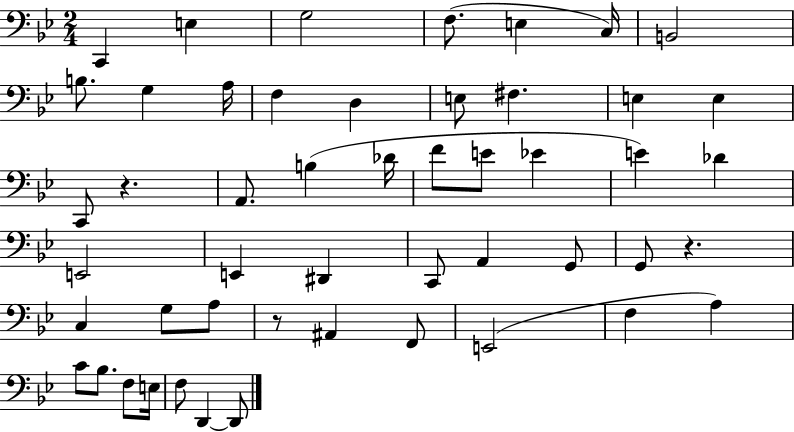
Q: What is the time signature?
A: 2/4